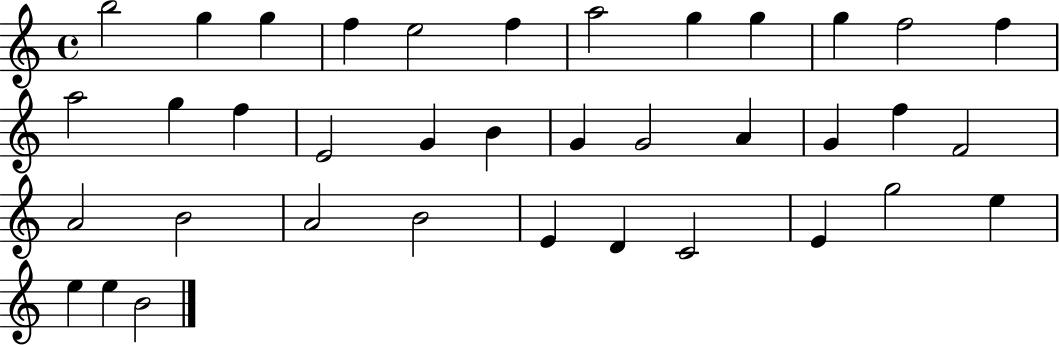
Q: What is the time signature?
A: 4/4